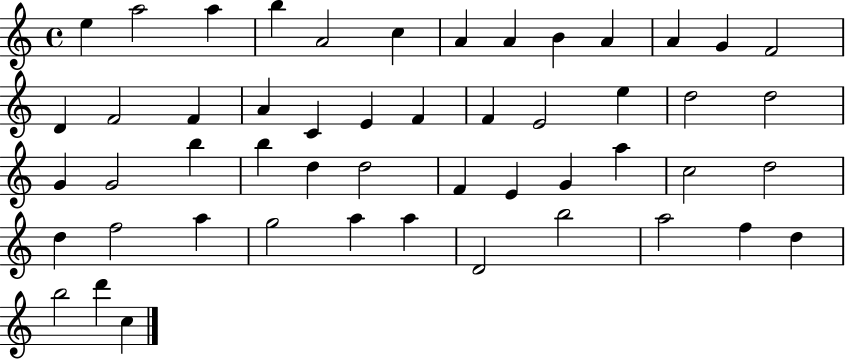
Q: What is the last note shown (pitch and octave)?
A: C5